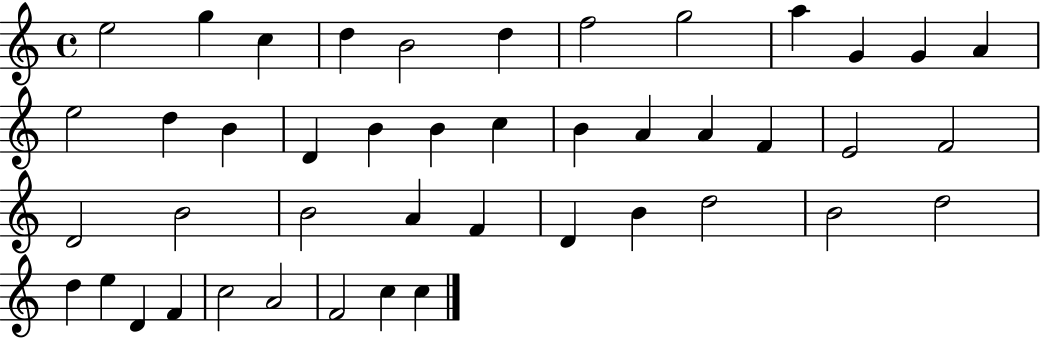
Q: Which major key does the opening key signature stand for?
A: C major